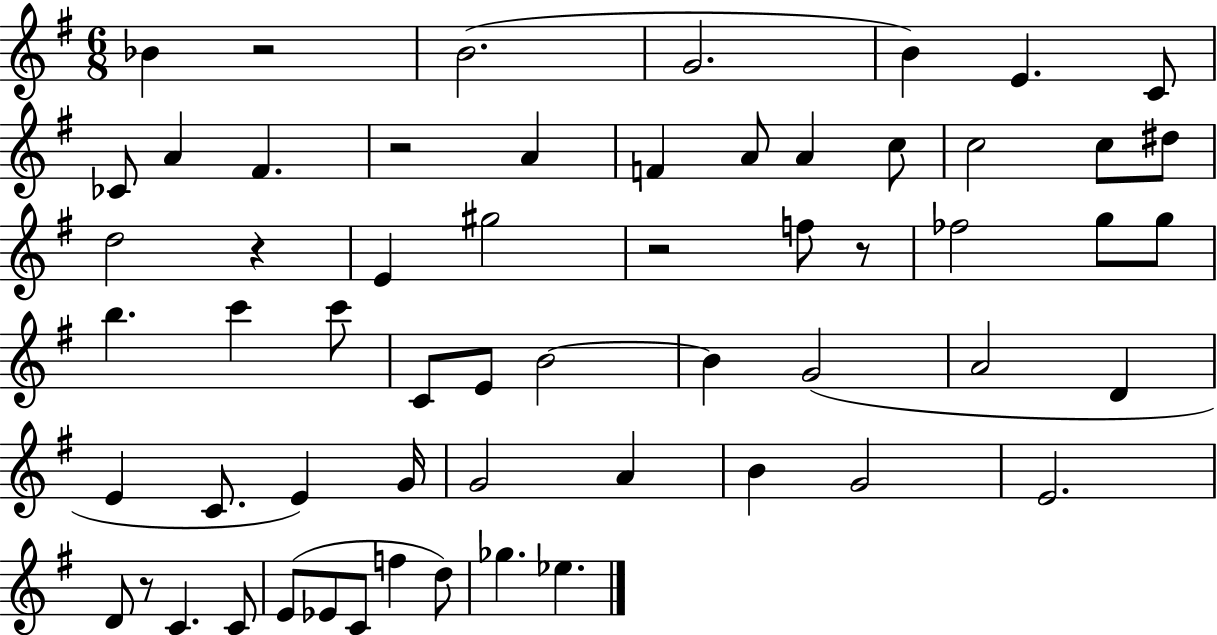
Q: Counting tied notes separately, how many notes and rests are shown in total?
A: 59